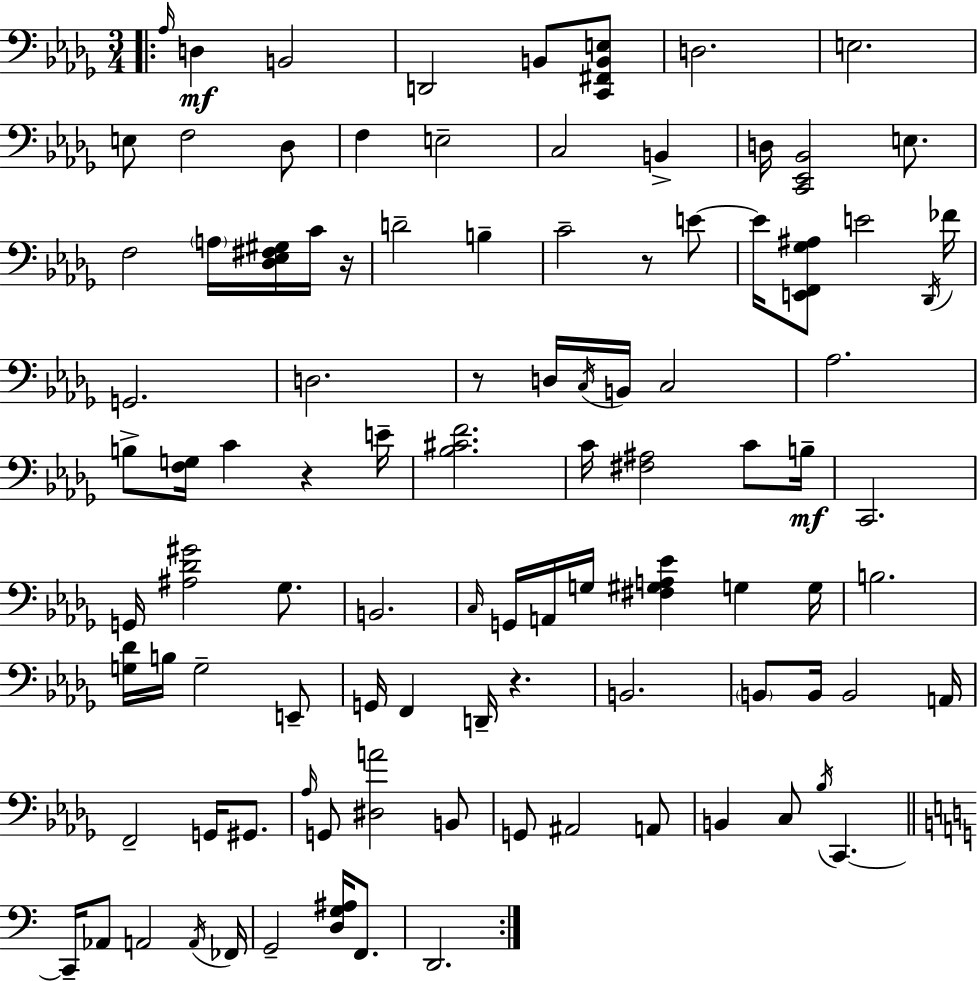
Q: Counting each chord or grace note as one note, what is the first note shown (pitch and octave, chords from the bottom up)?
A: Ab3